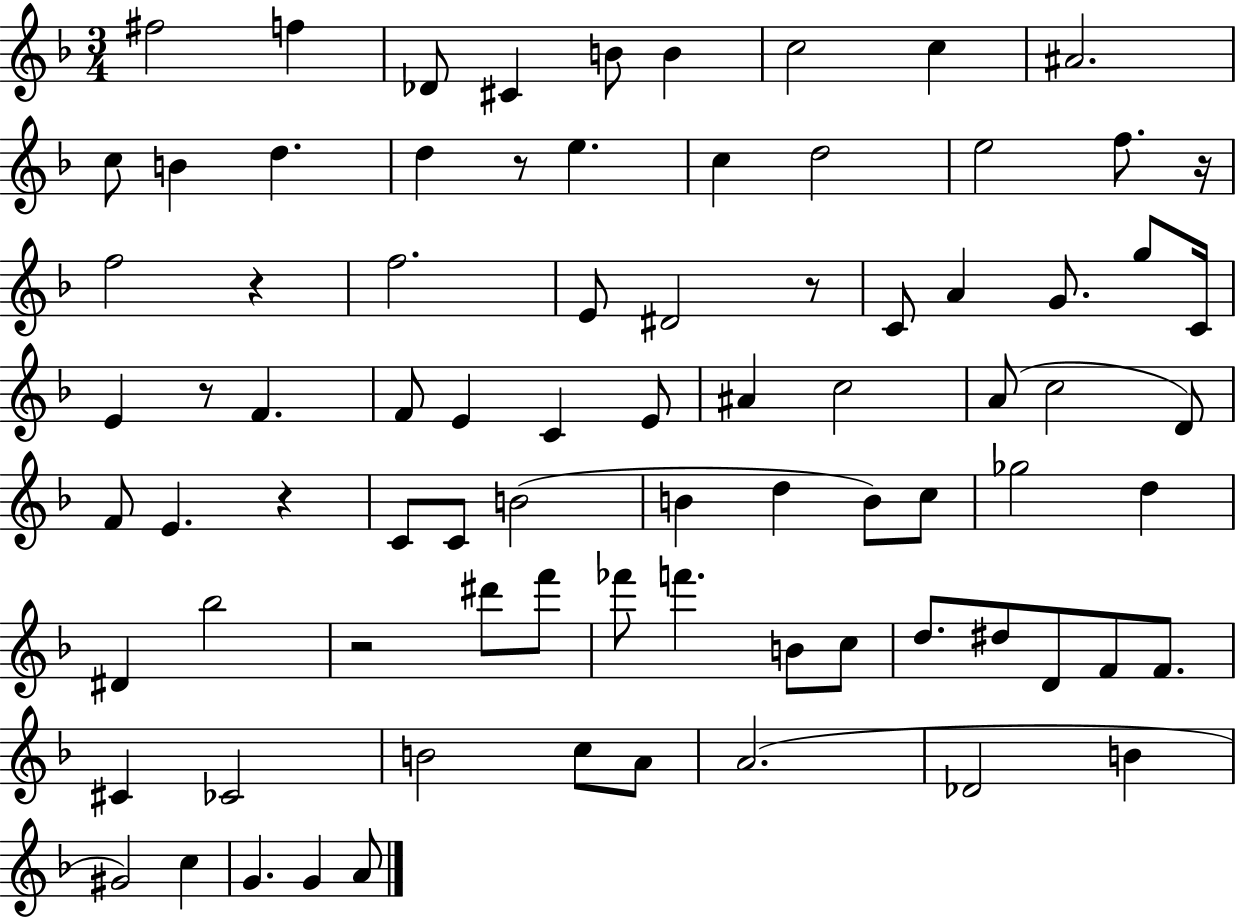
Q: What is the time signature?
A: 3/4